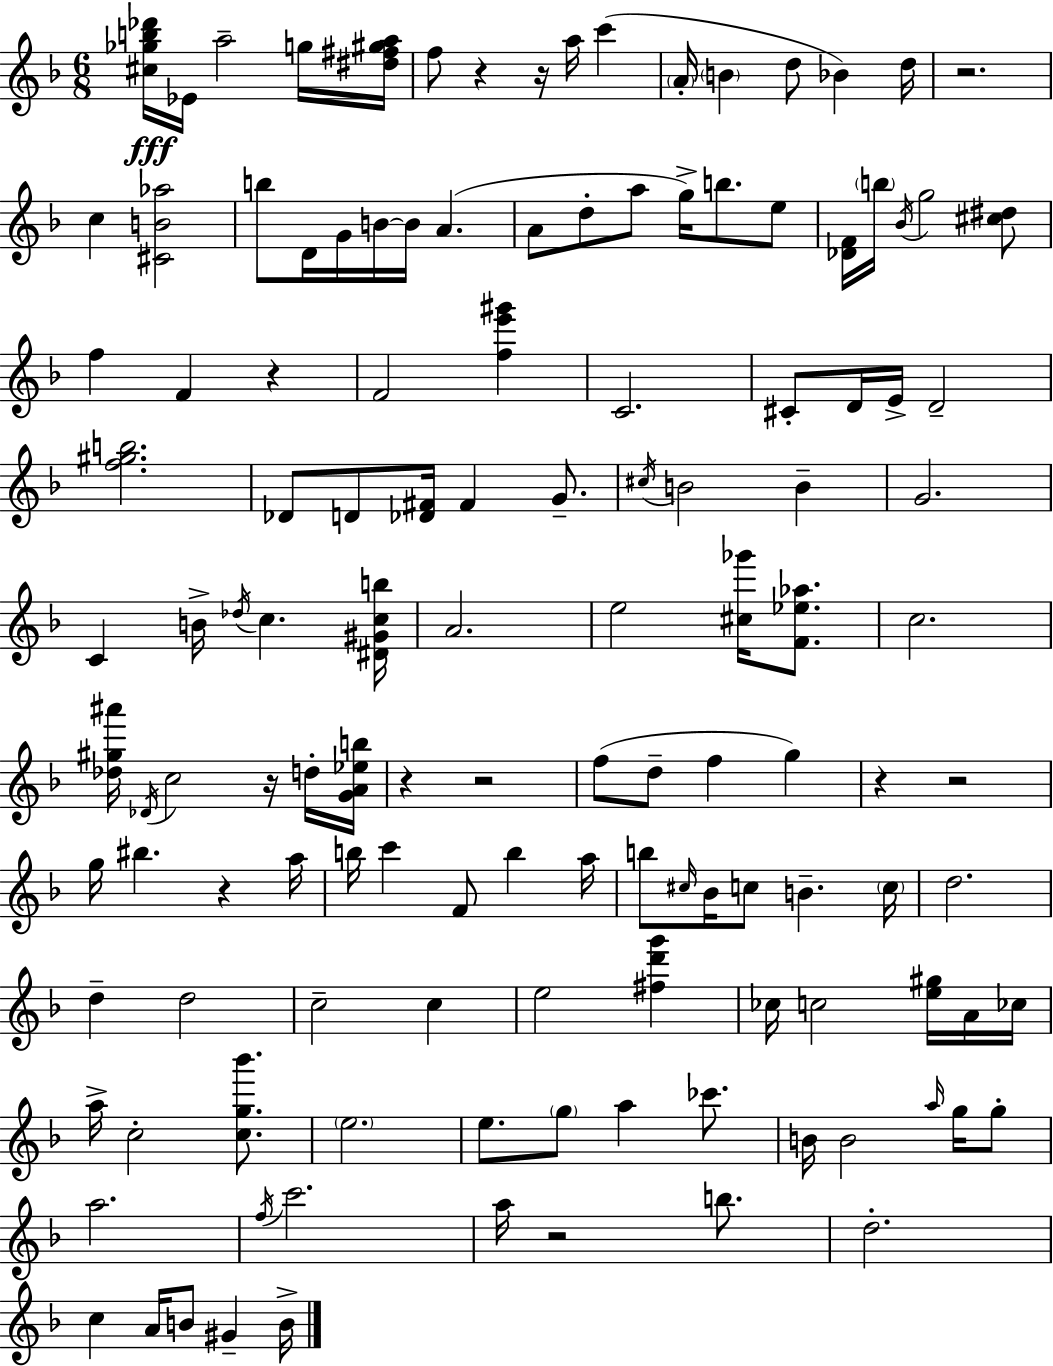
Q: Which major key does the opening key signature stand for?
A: F major